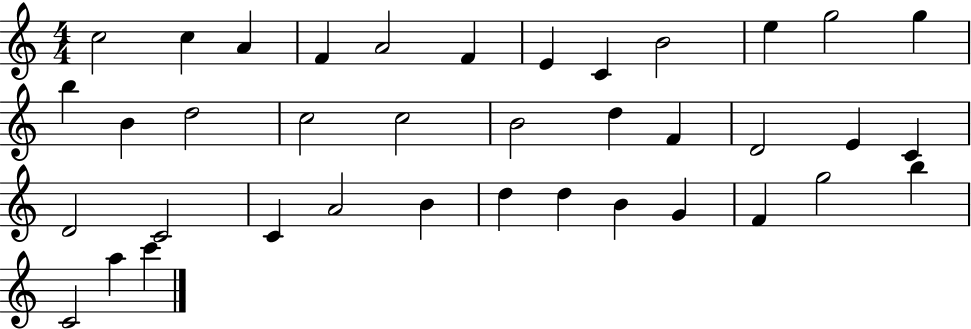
{
  \clef treble
  \numericTimeSignature
  \time 4/4
  \key c \major
  c''2 c''4 a'4 | f'4 a'2 f'4 | e'4 c'4 b'2 | e''4 g''2 g''4 | \break b''4 b'4 d''2 | c''2 c''2 | b'2 d''4 f'4 | d'2 e'4 c'4 | \break d'2 c'2 | c'4 a'2 b'4 | d''4 d''4 b'4 g'4 | f'4 g''2 b''4 | \break c'2 a''4 c'''4 | \bar "|."
}